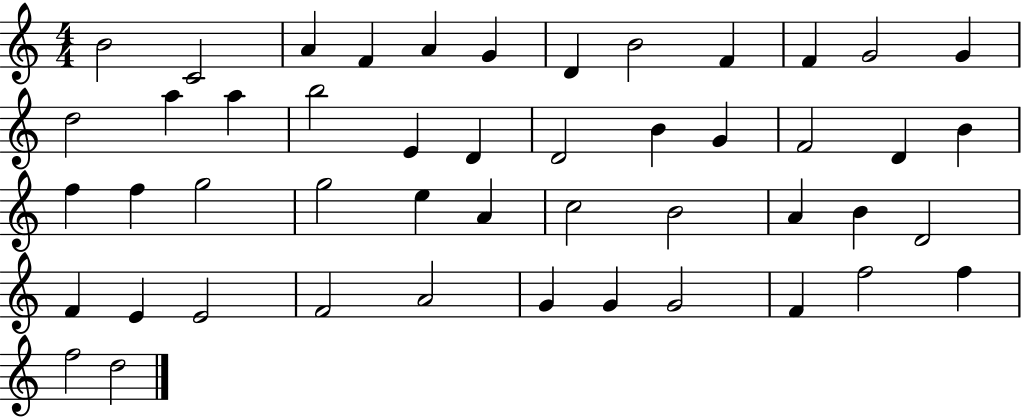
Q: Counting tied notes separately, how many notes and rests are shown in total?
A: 48